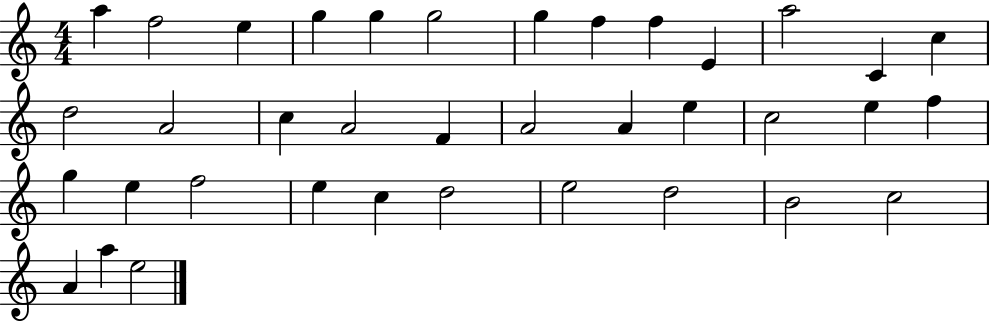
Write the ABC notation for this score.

X:1
T:
M:4/4
L:1/8
K:C
a2 f4 e2 | g2 g2 g4 | g2 f2 f2 E2 | a4 C2 c2 |
d4 A4 | c2 A4 F2 | A4 A2 e2 | c4 e2 f2 |
g2 e2 f4 | e2 c2 d4 | e4 d4 | B4 c4 |
A2 a2 e4 |]